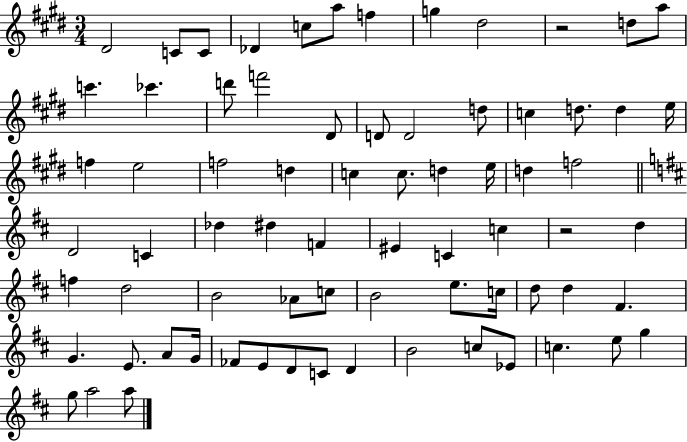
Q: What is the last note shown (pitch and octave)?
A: A5